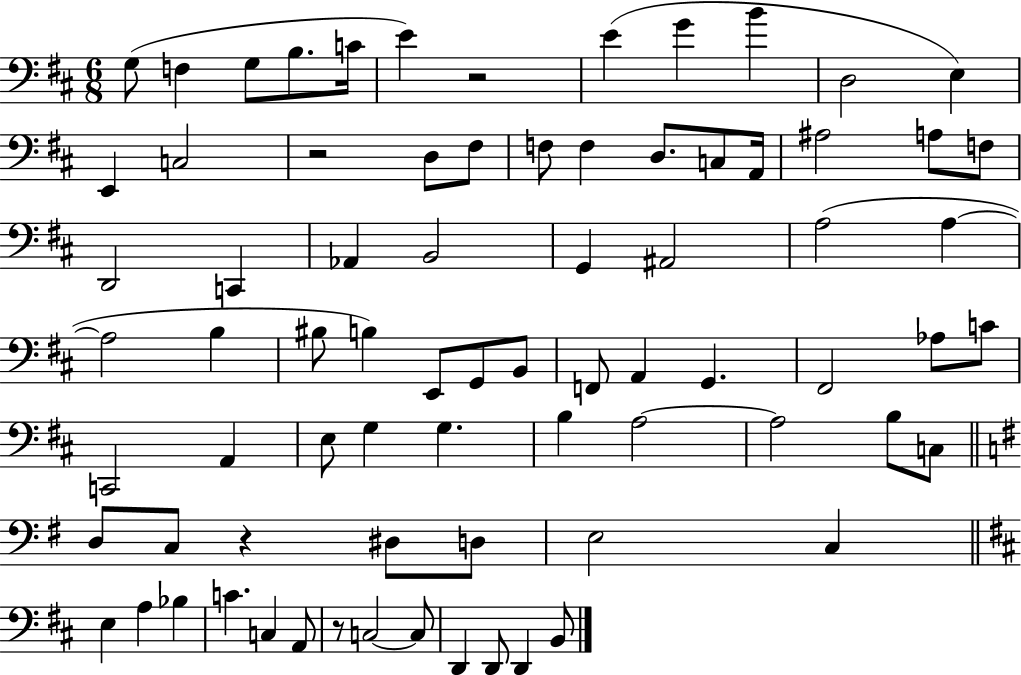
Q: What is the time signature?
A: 6/8